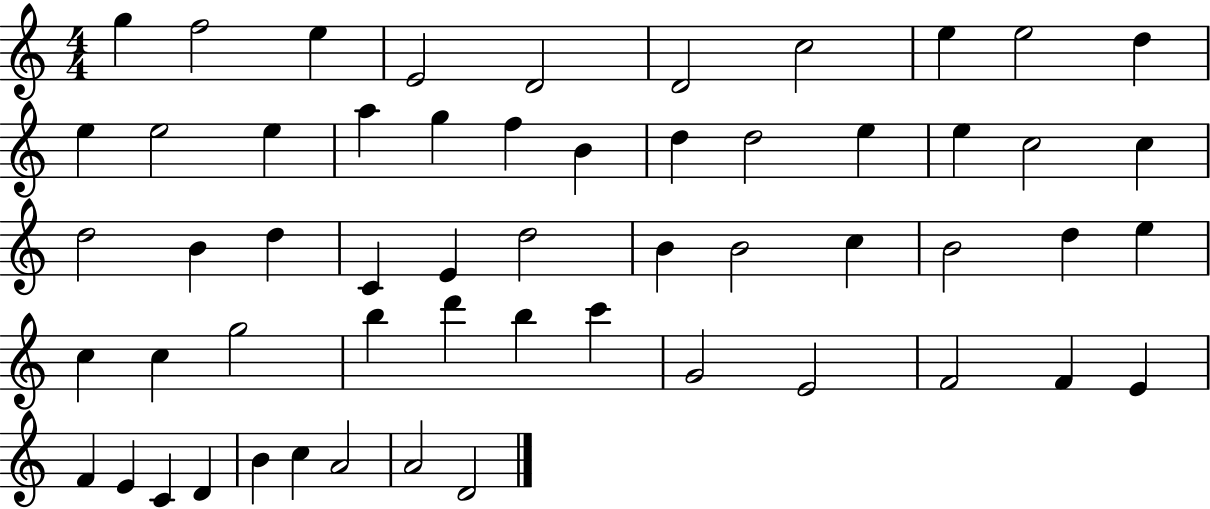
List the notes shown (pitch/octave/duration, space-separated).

G5/q F5/h E5/q E4/h D4/h D4/h C5/h E5/q E5/h D5/q E5/q E5/h E5/q A5/q G5/q F5/q B4/q D5/q D5/h E5/q E5/q C5/h C5/q D5/h B4/q D5/q C4/q E4/q D5/h B4/q B4/h C5/q B4/h D5/q E5/q C5/q C5/q G5/h B5/q D6/q B5/q C6/q G4/h E4/h F4/h F4/q E4/q F4/q E4/q C4/q D4/q B4/q C5/q A4/h A4/h D4/h